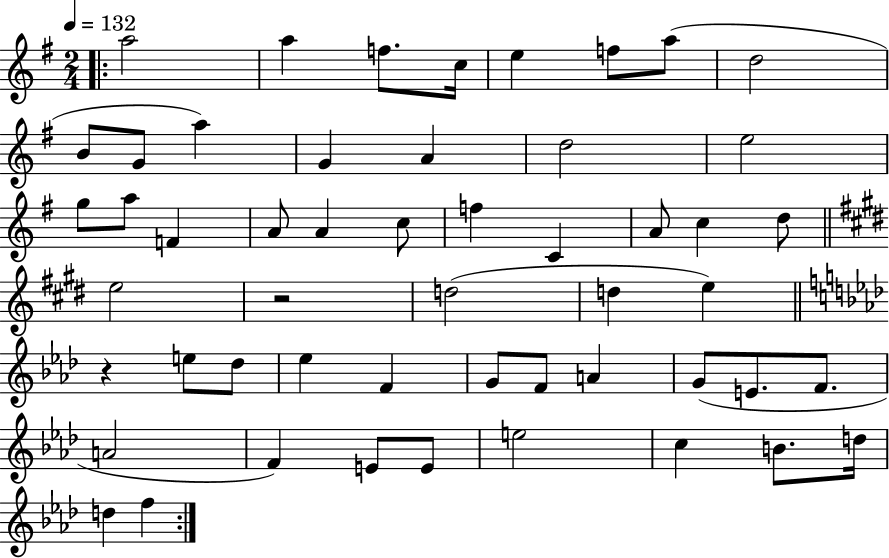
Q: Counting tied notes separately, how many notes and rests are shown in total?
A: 52